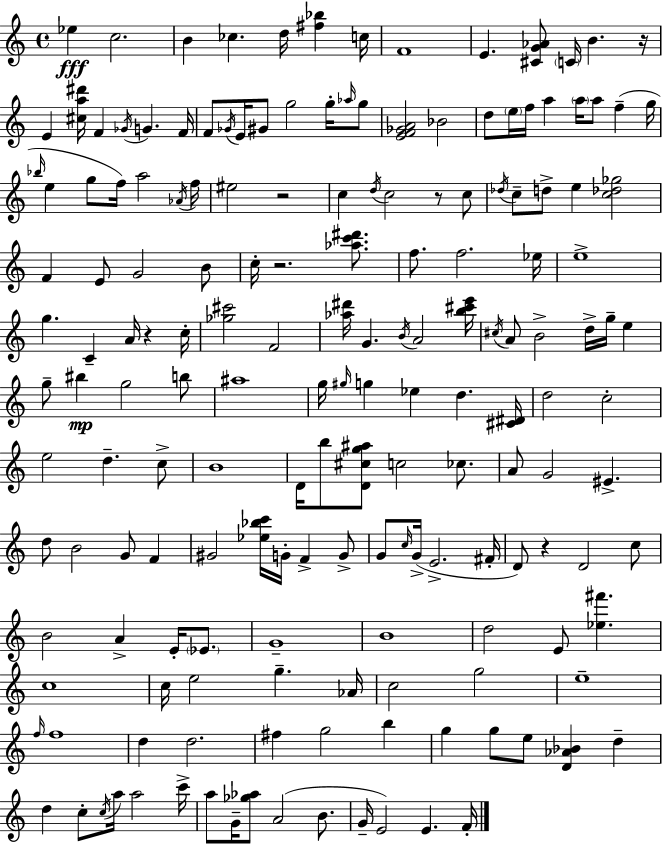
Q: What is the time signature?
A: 4/4